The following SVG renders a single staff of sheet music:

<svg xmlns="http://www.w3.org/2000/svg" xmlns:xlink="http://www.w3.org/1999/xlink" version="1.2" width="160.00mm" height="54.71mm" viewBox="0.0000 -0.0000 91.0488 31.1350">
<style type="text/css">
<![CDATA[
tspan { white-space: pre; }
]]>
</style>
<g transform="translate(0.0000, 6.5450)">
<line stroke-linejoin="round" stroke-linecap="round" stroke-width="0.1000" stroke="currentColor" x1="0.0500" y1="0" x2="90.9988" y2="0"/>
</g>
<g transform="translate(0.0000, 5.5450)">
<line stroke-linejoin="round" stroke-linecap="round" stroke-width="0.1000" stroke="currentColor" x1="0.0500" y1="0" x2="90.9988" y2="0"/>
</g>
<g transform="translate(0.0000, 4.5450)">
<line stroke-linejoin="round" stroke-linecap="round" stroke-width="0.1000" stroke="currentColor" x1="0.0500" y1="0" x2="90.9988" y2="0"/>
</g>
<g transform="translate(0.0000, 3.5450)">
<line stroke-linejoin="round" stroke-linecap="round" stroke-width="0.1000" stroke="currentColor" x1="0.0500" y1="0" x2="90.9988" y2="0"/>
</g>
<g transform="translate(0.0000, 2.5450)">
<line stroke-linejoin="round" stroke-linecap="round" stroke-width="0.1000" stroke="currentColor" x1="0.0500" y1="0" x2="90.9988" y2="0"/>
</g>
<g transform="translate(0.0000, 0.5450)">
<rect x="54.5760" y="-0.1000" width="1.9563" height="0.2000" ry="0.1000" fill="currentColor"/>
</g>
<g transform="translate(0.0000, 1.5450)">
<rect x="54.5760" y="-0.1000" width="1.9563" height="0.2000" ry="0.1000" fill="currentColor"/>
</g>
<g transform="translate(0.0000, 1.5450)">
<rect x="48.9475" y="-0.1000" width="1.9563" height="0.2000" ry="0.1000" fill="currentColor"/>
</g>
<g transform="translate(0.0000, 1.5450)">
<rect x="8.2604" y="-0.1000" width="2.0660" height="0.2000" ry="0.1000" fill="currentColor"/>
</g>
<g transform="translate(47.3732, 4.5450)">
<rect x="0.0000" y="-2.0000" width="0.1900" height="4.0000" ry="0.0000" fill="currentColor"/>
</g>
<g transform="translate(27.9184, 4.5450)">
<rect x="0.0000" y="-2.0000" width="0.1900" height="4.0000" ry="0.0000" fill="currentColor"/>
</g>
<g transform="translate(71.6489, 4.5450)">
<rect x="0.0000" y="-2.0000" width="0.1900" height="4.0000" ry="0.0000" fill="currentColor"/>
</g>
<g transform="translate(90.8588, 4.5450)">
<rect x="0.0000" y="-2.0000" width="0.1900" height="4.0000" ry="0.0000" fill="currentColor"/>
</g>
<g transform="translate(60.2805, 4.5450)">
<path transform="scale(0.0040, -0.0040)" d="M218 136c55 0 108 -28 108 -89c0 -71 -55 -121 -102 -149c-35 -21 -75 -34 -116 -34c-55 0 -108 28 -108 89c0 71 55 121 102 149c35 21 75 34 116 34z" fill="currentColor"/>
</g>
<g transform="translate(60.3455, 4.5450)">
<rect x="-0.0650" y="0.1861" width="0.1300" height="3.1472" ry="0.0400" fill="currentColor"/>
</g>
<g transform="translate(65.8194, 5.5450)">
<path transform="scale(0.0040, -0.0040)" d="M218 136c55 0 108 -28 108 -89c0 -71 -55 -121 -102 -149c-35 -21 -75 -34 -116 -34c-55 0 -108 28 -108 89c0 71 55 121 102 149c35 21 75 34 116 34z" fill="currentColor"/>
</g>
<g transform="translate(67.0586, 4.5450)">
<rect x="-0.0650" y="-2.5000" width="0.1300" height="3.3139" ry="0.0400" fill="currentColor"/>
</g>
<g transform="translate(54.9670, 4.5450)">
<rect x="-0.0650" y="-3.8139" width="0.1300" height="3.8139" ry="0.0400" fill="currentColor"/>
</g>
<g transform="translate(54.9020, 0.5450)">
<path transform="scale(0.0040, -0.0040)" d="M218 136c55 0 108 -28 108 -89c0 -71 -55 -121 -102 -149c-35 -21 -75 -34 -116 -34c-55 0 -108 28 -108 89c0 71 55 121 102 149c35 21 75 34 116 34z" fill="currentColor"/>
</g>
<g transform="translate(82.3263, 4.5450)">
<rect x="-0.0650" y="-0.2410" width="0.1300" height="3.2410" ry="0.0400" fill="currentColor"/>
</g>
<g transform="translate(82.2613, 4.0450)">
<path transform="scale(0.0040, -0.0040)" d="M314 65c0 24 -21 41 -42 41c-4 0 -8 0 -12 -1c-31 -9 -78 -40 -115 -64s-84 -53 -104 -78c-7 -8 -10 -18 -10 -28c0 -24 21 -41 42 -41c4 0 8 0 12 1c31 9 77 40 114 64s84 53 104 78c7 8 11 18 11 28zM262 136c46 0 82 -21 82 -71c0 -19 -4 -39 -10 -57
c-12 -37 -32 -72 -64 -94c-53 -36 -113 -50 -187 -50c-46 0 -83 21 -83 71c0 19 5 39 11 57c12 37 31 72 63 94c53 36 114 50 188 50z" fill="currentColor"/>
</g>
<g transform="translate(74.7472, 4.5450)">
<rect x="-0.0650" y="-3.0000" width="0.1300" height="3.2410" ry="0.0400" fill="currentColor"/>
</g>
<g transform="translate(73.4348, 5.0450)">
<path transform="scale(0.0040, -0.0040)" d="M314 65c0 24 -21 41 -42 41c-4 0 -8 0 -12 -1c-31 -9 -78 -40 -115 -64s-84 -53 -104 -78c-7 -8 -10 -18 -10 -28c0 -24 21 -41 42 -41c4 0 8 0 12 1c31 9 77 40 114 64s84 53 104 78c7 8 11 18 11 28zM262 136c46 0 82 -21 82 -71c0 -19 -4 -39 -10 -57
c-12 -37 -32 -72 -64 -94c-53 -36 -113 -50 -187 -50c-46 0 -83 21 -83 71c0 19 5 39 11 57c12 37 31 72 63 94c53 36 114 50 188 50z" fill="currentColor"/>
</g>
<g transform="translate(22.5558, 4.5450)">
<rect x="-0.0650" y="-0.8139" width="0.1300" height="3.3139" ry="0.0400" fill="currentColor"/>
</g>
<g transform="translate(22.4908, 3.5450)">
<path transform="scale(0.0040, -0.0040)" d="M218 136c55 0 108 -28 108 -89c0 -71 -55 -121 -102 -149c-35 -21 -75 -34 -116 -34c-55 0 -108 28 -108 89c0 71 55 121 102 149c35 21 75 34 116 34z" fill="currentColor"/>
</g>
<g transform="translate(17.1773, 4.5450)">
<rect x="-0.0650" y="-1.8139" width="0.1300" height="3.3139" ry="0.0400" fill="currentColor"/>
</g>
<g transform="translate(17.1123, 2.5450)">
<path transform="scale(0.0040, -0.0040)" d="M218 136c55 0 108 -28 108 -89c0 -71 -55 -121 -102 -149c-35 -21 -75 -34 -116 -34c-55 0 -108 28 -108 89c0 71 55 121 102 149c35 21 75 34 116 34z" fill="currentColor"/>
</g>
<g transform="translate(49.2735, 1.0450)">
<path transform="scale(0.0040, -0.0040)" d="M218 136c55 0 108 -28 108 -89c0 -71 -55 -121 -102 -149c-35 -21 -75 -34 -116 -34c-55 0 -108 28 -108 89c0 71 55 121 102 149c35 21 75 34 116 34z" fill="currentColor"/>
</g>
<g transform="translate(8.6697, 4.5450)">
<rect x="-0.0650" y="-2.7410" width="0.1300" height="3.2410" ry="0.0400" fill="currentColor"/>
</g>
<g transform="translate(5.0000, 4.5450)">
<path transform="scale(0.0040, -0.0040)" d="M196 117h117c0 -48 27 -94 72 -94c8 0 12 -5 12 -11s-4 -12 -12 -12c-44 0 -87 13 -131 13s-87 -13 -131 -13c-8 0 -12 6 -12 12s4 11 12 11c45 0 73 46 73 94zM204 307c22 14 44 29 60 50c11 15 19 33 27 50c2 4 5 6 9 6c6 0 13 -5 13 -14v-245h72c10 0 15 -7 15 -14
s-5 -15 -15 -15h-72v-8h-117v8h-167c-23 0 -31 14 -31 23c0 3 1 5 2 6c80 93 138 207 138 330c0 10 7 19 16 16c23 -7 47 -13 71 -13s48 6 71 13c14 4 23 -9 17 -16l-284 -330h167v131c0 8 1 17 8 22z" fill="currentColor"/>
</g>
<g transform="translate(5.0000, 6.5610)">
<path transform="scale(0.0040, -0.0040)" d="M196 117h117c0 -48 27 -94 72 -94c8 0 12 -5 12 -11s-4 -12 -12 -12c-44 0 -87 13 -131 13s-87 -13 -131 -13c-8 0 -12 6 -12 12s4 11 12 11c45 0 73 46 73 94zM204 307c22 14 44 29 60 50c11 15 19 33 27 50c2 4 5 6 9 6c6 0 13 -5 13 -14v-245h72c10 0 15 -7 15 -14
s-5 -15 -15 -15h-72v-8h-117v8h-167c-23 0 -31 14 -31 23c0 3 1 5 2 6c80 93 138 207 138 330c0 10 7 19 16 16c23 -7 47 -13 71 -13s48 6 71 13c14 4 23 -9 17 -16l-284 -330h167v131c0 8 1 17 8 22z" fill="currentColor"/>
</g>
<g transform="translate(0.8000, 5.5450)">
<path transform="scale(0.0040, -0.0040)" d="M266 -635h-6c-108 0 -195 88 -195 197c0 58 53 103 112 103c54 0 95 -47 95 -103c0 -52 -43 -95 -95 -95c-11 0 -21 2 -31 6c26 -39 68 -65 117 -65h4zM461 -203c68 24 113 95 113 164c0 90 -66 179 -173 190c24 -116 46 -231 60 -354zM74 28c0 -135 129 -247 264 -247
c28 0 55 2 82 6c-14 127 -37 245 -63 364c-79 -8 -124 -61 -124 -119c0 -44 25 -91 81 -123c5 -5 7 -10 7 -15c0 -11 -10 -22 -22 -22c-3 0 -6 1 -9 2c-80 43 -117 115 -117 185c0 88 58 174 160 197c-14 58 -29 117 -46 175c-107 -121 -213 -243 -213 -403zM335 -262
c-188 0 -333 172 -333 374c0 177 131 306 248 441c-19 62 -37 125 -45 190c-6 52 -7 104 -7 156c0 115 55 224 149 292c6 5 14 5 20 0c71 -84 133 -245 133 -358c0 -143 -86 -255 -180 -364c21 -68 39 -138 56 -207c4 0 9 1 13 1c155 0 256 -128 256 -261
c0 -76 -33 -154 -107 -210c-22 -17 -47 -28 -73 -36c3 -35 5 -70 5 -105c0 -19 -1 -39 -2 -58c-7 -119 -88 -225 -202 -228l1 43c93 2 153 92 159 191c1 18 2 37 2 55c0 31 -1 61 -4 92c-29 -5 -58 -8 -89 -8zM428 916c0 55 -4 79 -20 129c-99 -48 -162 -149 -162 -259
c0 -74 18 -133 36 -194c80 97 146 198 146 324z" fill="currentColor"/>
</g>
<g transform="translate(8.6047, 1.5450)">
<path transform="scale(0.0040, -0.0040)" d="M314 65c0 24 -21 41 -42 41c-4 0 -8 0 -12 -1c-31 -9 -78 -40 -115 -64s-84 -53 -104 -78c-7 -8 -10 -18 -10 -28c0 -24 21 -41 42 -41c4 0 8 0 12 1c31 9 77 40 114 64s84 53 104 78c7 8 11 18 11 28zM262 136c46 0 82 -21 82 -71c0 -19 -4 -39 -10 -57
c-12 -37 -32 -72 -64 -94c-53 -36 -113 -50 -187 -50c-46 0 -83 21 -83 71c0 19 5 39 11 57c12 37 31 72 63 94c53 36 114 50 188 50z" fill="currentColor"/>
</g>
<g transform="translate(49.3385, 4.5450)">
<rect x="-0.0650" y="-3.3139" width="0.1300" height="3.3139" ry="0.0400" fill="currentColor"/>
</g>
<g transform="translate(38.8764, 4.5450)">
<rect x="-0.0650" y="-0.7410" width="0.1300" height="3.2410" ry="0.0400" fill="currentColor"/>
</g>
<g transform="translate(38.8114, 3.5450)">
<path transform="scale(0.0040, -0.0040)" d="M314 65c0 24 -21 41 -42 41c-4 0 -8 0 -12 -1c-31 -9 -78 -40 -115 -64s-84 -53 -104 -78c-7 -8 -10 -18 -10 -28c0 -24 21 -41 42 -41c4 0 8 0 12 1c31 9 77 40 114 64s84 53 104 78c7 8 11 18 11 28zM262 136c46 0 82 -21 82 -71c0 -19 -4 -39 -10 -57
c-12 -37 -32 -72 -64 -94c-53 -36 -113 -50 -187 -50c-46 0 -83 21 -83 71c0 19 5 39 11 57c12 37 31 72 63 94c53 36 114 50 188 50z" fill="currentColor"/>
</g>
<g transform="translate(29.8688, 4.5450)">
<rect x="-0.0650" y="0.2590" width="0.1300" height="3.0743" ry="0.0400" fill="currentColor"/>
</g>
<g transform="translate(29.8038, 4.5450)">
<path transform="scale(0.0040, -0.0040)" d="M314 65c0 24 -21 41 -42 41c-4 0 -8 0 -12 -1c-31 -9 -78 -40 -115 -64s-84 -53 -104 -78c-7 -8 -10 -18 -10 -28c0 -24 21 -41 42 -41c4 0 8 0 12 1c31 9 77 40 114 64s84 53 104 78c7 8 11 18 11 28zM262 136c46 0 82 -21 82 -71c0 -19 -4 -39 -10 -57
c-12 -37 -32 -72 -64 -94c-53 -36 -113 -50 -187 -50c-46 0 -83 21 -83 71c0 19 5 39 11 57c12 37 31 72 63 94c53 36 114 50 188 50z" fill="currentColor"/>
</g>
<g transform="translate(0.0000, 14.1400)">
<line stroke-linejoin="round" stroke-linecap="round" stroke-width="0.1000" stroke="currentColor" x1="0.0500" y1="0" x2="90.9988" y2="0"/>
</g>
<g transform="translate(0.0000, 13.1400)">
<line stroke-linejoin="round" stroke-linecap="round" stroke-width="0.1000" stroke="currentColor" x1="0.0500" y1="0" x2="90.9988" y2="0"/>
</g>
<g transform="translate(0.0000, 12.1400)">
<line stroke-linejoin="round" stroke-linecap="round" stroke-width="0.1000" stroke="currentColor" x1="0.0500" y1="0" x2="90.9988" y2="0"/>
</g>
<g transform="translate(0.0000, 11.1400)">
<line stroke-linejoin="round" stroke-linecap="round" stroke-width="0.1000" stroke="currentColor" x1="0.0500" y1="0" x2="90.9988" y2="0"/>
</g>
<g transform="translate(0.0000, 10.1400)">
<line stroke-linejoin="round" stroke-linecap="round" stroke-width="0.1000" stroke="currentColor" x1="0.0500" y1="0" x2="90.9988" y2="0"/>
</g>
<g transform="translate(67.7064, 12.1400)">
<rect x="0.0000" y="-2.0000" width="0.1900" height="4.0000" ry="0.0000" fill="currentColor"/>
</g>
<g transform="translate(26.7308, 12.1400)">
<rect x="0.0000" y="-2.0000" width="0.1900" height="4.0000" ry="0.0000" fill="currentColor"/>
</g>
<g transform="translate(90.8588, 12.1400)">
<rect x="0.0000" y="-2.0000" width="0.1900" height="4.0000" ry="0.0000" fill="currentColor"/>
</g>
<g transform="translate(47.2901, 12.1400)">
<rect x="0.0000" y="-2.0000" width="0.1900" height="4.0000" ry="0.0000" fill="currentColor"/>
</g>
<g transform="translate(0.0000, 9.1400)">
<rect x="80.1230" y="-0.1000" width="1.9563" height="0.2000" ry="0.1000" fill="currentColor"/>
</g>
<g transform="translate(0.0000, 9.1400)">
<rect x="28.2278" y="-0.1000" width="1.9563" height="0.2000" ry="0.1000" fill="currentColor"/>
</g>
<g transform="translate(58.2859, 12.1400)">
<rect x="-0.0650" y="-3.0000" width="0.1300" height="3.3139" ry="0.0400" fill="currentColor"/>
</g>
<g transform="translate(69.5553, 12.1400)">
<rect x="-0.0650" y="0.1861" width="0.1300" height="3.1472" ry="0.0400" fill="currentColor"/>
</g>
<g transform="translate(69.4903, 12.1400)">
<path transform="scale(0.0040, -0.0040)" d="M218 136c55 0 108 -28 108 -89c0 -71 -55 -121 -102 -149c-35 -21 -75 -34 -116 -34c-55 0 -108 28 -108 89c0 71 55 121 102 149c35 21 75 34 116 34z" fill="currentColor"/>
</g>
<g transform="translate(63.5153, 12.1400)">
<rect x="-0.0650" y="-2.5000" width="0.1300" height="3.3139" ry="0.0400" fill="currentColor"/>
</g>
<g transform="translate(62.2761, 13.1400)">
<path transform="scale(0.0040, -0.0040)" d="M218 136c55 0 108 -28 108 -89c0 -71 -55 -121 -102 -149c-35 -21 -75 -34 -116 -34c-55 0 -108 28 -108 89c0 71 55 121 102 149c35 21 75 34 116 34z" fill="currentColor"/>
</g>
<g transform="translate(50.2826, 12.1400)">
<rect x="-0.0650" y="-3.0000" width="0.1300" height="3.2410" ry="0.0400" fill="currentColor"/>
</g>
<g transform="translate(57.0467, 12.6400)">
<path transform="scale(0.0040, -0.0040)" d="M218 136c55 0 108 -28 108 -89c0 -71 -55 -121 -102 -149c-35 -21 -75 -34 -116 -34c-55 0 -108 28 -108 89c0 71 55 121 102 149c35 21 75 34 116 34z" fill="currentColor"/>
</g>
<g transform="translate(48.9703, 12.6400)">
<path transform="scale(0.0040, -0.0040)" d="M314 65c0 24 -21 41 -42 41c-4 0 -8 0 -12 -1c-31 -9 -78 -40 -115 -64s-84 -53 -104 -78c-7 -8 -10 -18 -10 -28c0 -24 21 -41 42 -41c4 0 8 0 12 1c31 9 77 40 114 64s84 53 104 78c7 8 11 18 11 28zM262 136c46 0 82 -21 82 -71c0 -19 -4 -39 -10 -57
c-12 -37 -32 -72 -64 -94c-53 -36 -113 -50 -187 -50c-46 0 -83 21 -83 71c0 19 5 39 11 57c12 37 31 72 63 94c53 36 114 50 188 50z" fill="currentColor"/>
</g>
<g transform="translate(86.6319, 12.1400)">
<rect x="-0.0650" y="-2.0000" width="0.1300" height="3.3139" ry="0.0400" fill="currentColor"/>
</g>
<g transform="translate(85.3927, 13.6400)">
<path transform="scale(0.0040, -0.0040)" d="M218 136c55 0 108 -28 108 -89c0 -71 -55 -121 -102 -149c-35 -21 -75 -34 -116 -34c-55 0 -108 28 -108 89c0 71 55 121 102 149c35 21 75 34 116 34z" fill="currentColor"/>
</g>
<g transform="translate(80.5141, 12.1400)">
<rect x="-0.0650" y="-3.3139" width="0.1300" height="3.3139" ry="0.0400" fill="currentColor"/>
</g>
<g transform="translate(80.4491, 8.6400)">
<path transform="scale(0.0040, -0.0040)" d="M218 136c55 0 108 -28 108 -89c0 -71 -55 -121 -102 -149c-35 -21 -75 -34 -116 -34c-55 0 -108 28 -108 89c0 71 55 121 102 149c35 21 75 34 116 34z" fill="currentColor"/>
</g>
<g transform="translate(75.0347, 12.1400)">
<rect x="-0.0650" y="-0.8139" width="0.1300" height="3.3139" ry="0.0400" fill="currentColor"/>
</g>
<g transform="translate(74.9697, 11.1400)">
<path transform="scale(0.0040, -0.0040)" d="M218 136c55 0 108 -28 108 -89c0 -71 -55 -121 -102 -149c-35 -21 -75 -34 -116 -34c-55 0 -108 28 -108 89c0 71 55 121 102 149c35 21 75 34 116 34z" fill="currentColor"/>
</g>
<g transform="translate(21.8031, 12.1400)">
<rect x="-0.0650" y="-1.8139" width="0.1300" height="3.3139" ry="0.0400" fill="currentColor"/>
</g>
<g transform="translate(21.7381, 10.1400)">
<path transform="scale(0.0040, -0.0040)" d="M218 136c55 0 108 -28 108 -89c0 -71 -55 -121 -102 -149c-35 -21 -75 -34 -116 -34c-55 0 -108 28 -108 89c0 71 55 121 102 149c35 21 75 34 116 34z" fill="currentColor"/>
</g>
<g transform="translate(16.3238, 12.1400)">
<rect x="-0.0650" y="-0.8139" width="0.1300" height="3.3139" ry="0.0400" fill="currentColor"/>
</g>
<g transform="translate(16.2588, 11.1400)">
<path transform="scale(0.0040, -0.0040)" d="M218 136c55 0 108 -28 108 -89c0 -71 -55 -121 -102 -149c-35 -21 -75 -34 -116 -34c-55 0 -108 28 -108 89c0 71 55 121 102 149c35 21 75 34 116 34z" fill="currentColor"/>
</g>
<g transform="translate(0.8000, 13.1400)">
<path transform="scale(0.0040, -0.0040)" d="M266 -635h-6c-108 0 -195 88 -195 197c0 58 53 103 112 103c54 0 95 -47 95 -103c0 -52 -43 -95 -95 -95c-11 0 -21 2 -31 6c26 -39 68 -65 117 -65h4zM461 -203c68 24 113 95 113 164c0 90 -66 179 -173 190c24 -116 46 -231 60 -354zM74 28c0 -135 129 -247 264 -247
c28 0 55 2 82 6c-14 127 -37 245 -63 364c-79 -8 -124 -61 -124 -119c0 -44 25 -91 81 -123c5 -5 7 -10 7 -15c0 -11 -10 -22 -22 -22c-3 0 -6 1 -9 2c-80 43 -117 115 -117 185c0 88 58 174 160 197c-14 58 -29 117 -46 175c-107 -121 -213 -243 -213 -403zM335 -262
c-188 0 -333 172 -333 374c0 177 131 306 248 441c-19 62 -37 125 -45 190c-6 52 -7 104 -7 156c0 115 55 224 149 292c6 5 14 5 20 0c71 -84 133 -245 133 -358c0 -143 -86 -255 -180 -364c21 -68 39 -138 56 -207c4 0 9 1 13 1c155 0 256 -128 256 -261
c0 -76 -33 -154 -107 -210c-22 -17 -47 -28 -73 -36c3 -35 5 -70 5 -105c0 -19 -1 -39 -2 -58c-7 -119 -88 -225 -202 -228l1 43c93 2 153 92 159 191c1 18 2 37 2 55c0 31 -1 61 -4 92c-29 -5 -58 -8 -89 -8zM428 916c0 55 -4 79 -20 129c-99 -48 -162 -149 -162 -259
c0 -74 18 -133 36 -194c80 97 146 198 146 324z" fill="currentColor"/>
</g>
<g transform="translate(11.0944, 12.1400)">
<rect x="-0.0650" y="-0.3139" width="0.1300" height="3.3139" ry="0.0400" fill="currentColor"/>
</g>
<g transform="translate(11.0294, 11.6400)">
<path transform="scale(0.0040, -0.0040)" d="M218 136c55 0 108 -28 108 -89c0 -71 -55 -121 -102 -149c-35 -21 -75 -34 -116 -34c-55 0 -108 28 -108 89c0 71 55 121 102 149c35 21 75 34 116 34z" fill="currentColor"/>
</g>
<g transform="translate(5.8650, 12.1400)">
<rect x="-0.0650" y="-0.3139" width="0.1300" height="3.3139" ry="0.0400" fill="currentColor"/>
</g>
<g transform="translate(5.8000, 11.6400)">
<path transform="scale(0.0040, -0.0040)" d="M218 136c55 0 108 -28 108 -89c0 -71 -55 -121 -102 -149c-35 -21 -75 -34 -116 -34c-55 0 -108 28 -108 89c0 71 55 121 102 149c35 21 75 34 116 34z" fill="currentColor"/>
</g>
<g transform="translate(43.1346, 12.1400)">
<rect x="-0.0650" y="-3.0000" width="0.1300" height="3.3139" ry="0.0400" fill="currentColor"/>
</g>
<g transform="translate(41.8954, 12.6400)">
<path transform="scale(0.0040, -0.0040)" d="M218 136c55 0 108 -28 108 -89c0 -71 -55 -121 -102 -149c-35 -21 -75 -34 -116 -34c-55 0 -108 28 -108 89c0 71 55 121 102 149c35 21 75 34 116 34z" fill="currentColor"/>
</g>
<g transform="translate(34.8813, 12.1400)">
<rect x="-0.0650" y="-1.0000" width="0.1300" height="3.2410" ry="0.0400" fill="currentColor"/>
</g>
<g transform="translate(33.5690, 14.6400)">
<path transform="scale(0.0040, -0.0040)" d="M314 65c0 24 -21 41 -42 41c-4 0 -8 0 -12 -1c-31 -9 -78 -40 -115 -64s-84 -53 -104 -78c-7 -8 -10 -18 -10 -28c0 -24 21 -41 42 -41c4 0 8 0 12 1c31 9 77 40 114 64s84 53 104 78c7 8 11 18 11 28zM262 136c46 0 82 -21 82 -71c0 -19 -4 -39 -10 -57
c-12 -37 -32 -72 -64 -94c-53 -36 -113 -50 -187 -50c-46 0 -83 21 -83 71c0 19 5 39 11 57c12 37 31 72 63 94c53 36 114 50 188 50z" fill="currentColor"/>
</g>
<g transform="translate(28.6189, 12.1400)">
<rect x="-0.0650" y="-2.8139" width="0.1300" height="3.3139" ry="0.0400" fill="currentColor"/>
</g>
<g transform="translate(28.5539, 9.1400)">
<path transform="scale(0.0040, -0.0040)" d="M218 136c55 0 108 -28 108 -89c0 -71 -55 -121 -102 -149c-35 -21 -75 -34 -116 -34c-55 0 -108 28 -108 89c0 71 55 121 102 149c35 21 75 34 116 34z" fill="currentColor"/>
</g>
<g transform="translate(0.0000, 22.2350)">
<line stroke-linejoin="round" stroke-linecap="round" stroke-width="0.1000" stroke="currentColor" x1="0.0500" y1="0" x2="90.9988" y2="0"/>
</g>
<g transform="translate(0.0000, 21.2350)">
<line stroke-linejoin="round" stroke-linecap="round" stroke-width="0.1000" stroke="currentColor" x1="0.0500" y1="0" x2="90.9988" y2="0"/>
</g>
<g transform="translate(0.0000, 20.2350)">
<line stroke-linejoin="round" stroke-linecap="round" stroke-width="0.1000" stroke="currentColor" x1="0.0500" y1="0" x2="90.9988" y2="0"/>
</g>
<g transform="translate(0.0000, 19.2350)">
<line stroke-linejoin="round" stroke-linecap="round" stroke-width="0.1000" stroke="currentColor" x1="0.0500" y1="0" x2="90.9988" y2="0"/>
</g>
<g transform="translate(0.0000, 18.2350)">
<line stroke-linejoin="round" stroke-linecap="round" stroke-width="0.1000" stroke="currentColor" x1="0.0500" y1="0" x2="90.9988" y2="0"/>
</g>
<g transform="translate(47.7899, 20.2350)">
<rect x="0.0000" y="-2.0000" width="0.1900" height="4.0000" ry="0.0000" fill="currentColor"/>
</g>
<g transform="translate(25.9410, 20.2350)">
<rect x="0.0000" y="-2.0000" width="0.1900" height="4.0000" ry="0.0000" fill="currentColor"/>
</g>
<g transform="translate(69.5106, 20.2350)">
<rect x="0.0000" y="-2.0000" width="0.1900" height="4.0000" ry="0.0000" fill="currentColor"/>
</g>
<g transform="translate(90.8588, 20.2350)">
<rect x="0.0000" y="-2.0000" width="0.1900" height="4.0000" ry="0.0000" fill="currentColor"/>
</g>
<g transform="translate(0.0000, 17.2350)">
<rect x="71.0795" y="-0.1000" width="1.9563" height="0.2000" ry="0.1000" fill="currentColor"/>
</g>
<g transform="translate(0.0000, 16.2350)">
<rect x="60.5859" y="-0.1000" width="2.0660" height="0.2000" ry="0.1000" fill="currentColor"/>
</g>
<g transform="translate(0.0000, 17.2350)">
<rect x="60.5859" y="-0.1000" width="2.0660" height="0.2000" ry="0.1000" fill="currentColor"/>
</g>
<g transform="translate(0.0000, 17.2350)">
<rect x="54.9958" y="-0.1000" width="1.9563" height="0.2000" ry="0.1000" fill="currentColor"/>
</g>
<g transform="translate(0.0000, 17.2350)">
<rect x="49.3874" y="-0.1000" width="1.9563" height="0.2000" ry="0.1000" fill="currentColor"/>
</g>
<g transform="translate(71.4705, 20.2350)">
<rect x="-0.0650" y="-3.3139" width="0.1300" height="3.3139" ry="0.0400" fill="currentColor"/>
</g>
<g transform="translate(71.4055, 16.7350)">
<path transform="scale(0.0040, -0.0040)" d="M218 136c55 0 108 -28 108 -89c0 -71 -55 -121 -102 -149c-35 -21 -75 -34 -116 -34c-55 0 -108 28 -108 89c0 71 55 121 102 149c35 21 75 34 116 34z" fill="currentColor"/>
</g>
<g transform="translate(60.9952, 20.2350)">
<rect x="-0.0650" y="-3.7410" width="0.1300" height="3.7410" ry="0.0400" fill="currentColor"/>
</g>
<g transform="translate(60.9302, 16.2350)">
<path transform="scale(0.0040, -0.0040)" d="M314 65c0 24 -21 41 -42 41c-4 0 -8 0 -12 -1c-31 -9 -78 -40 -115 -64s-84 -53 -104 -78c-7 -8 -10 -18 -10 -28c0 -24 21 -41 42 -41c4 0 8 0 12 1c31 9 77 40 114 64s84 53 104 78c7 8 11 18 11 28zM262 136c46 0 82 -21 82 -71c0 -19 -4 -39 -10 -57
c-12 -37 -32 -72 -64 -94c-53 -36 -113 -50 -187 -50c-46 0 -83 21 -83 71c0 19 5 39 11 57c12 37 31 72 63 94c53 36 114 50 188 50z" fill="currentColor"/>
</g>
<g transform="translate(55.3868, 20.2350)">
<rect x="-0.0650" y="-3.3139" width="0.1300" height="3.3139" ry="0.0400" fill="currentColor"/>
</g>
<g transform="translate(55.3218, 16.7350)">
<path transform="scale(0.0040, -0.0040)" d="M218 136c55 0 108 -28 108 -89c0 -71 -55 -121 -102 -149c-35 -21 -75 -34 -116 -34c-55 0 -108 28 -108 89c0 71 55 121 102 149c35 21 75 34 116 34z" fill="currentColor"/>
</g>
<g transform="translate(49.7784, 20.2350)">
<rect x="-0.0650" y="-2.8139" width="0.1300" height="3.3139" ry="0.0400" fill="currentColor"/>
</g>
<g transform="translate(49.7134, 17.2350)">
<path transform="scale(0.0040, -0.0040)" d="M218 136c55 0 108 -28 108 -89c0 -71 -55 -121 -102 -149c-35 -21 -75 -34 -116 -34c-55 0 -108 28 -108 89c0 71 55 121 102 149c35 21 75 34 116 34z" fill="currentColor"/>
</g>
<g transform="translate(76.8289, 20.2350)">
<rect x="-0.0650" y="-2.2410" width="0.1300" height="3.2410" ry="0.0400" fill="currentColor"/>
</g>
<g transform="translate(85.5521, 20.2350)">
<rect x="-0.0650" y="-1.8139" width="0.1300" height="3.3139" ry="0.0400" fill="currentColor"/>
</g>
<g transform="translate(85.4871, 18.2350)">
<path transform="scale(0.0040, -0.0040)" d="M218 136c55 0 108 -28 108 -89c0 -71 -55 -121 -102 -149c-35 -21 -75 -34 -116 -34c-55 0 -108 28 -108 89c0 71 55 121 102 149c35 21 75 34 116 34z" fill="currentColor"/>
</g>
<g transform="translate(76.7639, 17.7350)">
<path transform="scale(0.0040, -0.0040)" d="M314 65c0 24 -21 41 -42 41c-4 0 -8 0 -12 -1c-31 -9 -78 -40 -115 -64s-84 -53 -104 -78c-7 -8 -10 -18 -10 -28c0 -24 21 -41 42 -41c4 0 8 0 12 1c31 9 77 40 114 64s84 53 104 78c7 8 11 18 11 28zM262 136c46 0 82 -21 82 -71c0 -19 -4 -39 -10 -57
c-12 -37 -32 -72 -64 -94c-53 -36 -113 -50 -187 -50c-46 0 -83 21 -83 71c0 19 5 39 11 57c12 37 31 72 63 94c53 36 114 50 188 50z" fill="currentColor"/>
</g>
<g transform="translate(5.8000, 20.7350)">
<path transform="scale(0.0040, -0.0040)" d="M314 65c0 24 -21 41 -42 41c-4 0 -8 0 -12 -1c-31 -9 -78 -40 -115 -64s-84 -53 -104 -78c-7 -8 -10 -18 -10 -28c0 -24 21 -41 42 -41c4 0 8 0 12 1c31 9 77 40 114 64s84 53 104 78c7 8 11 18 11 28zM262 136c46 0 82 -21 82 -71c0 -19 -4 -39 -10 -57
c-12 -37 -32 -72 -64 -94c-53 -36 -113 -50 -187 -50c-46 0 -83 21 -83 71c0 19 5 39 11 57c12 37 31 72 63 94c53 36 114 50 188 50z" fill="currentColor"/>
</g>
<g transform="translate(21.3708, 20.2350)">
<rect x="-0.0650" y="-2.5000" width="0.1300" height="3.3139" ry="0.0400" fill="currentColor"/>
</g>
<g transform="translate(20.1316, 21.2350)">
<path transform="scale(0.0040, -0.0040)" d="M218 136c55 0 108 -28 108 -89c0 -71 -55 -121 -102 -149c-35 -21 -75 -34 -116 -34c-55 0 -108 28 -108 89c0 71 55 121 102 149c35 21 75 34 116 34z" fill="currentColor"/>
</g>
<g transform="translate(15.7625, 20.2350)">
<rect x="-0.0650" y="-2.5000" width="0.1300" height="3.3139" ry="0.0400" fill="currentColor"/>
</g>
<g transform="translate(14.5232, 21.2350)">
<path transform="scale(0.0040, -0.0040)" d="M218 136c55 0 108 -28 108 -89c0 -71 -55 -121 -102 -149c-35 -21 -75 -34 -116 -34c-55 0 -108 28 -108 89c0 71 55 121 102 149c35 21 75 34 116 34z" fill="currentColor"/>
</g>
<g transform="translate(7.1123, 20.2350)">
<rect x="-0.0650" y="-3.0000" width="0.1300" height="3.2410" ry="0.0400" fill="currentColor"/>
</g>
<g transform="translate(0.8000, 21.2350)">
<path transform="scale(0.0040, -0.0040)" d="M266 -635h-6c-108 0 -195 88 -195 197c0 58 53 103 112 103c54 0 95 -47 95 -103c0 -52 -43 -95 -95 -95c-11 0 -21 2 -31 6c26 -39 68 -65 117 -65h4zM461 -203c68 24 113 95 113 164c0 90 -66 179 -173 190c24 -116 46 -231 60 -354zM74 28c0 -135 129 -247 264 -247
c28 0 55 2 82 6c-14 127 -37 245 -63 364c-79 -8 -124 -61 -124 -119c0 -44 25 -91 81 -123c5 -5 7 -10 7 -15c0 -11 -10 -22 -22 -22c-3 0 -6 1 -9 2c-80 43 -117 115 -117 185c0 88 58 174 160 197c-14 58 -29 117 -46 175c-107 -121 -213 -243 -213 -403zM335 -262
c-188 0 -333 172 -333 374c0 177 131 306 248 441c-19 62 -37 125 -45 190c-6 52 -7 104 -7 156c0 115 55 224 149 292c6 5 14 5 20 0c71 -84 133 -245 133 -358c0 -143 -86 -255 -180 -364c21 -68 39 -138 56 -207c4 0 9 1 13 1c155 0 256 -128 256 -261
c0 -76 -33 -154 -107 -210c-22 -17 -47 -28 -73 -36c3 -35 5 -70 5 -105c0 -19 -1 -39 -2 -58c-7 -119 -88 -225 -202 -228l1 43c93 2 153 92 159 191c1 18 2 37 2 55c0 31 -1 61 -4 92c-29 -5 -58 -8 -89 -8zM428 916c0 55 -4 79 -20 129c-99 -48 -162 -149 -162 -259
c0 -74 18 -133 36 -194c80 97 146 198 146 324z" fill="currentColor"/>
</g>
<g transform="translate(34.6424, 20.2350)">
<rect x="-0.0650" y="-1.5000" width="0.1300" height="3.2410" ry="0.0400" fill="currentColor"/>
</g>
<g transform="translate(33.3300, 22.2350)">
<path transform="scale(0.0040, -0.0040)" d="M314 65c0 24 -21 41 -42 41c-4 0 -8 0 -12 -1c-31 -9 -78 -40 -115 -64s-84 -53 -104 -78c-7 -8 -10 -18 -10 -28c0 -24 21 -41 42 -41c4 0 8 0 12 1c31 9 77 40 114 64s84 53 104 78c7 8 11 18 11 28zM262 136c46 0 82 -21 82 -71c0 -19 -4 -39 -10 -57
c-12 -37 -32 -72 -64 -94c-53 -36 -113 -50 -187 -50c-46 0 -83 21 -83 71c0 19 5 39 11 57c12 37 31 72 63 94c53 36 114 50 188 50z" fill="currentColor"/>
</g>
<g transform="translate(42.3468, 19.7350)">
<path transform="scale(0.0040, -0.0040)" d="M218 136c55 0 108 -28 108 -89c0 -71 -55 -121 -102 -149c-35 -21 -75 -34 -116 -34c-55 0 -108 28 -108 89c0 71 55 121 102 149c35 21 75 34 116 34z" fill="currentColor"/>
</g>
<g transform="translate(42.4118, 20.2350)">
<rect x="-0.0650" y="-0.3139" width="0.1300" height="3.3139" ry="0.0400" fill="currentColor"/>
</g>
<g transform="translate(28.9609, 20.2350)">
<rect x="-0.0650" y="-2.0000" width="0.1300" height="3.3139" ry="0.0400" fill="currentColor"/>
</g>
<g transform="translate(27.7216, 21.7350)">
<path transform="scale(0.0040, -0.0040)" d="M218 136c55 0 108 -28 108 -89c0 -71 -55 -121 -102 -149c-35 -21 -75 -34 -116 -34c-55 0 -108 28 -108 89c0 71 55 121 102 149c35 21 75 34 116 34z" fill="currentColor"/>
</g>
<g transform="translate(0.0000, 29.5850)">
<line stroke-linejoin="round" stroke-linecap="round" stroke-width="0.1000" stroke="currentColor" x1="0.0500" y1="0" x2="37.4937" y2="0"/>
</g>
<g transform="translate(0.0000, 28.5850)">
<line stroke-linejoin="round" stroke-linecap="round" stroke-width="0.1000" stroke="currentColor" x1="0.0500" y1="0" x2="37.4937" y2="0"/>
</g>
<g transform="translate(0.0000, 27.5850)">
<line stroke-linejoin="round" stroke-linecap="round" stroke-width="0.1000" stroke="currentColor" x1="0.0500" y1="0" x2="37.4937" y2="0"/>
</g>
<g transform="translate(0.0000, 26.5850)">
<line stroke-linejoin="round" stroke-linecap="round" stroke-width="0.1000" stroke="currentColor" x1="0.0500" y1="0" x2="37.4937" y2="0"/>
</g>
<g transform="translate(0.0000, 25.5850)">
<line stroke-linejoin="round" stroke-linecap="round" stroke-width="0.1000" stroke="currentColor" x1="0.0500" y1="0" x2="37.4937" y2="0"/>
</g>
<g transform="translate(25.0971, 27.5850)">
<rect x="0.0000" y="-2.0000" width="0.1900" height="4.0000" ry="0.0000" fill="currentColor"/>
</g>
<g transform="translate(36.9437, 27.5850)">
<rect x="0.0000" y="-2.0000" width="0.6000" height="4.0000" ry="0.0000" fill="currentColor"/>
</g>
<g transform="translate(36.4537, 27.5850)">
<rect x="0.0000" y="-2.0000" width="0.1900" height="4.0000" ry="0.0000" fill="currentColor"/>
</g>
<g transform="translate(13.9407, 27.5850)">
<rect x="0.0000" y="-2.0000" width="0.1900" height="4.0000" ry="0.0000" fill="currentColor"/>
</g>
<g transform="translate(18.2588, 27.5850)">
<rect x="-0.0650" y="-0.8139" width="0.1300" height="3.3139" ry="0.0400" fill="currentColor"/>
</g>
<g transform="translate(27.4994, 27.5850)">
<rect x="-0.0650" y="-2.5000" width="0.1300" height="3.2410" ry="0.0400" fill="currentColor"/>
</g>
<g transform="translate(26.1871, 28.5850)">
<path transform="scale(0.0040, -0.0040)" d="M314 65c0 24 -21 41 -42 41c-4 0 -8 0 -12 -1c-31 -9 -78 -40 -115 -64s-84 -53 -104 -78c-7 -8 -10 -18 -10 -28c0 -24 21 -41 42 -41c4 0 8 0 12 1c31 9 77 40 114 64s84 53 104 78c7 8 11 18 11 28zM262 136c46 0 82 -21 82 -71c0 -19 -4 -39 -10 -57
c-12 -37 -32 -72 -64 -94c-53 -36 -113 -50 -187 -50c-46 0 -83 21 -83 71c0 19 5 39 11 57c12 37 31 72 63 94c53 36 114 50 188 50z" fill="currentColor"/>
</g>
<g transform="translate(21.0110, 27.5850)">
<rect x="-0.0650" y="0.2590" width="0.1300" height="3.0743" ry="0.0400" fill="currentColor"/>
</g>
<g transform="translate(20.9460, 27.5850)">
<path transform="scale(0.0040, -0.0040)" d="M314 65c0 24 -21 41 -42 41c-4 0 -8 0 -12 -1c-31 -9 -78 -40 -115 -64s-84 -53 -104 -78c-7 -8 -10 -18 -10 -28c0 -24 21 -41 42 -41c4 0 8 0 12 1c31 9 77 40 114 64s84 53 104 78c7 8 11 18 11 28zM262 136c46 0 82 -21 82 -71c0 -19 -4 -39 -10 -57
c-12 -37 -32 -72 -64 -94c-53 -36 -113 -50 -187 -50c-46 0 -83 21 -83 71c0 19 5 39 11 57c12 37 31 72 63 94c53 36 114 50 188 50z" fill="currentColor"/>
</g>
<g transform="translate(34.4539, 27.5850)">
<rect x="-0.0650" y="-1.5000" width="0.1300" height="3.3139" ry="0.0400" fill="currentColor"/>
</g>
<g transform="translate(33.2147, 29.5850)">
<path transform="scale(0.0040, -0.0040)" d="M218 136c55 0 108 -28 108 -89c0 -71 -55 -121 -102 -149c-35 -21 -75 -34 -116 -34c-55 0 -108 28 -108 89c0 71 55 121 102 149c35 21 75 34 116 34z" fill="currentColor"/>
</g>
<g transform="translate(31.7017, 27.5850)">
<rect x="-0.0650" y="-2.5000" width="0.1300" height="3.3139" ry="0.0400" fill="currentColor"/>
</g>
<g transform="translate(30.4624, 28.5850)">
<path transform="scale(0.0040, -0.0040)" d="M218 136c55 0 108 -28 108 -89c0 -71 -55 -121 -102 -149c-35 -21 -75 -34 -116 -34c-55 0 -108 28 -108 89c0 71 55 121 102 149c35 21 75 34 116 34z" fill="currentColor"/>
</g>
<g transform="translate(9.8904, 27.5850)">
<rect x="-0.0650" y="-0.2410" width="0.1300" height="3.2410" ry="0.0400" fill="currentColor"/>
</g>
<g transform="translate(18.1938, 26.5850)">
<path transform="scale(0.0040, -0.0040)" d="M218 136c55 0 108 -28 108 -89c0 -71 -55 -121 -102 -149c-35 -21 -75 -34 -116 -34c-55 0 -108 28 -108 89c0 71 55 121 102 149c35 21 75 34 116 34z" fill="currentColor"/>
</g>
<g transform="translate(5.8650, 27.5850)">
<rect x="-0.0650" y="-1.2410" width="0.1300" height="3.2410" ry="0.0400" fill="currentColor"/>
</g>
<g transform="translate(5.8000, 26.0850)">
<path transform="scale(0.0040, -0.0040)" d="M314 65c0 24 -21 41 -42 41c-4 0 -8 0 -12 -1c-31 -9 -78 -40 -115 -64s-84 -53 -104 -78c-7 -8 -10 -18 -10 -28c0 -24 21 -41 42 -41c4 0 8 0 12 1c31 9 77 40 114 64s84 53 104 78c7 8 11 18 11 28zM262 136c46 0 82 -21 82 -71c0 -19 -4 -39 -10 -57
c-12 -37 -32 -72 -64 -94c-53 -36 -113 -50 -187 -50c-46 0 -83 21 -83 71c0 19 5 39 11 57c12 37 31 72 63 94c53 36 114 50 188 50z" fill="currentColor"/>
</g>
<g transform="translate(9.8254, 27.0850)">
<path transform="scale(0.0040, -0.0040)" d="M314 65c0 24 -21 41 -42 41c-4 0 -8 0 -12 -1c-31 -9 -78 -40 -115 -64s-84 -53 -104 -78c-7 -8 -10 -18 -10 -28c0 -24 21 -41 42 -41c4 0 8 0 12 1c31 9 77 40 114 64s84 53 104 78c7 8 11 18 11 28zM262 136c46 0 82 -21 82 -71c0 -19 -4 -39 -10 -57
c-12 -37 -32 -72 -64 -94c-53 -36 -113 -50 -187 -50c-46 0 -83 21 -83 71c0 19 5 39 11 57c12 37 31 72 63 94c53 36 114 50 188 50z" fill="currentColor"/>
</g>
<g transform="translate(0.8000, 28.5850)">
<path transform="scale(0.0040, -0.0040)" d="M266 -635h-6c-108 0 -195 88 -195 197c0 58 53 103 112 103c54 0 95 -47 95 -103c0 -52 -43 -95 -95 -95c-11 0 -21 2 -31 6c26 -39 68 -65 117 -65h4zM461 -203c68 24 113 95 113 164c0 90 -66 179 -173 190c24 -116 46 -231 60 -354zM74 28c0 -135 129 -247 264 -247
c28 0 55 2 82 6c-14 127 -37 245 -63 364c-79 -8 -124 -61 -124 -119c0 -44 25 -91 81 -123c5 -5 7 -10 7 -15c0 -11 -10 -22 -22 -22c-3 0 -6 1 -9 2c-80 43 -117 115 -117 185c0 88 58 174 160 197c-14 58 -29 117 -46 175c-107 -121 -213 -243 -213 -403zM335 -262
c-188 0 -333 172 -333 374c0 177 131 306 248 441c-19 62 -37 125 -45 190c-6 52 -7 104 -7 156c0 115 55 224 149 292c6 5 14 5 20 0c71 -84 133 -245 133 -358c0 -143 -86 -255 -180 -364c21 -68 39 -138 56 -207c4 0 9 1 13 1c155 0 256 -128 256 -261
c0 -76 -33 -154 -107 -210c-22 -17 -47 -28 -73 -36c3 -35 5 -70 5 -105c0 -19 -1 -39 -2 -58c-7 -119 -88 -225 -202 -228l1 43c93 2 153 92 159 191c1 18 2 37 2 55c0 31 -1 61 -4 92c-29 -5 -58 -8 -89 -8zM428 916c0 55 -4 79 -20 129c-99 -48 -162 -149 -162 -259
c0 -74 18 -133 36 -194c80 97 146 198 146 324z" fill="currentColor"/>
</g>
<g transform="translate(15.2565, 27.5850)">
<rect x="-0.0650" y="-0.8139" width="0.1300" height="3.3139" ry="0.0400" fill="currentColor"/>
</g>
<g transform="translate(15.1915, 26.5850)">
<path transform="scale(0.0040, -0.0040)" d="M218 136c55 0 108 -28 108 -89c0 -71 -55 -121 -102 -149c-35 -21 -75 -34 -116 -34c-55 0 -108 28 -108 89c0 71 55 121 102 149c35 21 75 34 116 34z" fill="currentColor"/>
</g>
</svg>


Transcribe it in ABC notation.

X:1
T:
M:4/4
L:1/8
K:C
a4 f2 d2 | B4 d4 | b2 c'2 B2 G2 | A4 c4 |
c2 c2 d2 f2 | a2 D4 A2 | A4 A2 G2 | B2 d2 b2 F2 |
A4 G2 G2 | F2 E4 c2 | a2 b2 c'4 | b2 g4 f2 |
e4 c4 | d2 d2 B4 | G4 G2 E2 |]